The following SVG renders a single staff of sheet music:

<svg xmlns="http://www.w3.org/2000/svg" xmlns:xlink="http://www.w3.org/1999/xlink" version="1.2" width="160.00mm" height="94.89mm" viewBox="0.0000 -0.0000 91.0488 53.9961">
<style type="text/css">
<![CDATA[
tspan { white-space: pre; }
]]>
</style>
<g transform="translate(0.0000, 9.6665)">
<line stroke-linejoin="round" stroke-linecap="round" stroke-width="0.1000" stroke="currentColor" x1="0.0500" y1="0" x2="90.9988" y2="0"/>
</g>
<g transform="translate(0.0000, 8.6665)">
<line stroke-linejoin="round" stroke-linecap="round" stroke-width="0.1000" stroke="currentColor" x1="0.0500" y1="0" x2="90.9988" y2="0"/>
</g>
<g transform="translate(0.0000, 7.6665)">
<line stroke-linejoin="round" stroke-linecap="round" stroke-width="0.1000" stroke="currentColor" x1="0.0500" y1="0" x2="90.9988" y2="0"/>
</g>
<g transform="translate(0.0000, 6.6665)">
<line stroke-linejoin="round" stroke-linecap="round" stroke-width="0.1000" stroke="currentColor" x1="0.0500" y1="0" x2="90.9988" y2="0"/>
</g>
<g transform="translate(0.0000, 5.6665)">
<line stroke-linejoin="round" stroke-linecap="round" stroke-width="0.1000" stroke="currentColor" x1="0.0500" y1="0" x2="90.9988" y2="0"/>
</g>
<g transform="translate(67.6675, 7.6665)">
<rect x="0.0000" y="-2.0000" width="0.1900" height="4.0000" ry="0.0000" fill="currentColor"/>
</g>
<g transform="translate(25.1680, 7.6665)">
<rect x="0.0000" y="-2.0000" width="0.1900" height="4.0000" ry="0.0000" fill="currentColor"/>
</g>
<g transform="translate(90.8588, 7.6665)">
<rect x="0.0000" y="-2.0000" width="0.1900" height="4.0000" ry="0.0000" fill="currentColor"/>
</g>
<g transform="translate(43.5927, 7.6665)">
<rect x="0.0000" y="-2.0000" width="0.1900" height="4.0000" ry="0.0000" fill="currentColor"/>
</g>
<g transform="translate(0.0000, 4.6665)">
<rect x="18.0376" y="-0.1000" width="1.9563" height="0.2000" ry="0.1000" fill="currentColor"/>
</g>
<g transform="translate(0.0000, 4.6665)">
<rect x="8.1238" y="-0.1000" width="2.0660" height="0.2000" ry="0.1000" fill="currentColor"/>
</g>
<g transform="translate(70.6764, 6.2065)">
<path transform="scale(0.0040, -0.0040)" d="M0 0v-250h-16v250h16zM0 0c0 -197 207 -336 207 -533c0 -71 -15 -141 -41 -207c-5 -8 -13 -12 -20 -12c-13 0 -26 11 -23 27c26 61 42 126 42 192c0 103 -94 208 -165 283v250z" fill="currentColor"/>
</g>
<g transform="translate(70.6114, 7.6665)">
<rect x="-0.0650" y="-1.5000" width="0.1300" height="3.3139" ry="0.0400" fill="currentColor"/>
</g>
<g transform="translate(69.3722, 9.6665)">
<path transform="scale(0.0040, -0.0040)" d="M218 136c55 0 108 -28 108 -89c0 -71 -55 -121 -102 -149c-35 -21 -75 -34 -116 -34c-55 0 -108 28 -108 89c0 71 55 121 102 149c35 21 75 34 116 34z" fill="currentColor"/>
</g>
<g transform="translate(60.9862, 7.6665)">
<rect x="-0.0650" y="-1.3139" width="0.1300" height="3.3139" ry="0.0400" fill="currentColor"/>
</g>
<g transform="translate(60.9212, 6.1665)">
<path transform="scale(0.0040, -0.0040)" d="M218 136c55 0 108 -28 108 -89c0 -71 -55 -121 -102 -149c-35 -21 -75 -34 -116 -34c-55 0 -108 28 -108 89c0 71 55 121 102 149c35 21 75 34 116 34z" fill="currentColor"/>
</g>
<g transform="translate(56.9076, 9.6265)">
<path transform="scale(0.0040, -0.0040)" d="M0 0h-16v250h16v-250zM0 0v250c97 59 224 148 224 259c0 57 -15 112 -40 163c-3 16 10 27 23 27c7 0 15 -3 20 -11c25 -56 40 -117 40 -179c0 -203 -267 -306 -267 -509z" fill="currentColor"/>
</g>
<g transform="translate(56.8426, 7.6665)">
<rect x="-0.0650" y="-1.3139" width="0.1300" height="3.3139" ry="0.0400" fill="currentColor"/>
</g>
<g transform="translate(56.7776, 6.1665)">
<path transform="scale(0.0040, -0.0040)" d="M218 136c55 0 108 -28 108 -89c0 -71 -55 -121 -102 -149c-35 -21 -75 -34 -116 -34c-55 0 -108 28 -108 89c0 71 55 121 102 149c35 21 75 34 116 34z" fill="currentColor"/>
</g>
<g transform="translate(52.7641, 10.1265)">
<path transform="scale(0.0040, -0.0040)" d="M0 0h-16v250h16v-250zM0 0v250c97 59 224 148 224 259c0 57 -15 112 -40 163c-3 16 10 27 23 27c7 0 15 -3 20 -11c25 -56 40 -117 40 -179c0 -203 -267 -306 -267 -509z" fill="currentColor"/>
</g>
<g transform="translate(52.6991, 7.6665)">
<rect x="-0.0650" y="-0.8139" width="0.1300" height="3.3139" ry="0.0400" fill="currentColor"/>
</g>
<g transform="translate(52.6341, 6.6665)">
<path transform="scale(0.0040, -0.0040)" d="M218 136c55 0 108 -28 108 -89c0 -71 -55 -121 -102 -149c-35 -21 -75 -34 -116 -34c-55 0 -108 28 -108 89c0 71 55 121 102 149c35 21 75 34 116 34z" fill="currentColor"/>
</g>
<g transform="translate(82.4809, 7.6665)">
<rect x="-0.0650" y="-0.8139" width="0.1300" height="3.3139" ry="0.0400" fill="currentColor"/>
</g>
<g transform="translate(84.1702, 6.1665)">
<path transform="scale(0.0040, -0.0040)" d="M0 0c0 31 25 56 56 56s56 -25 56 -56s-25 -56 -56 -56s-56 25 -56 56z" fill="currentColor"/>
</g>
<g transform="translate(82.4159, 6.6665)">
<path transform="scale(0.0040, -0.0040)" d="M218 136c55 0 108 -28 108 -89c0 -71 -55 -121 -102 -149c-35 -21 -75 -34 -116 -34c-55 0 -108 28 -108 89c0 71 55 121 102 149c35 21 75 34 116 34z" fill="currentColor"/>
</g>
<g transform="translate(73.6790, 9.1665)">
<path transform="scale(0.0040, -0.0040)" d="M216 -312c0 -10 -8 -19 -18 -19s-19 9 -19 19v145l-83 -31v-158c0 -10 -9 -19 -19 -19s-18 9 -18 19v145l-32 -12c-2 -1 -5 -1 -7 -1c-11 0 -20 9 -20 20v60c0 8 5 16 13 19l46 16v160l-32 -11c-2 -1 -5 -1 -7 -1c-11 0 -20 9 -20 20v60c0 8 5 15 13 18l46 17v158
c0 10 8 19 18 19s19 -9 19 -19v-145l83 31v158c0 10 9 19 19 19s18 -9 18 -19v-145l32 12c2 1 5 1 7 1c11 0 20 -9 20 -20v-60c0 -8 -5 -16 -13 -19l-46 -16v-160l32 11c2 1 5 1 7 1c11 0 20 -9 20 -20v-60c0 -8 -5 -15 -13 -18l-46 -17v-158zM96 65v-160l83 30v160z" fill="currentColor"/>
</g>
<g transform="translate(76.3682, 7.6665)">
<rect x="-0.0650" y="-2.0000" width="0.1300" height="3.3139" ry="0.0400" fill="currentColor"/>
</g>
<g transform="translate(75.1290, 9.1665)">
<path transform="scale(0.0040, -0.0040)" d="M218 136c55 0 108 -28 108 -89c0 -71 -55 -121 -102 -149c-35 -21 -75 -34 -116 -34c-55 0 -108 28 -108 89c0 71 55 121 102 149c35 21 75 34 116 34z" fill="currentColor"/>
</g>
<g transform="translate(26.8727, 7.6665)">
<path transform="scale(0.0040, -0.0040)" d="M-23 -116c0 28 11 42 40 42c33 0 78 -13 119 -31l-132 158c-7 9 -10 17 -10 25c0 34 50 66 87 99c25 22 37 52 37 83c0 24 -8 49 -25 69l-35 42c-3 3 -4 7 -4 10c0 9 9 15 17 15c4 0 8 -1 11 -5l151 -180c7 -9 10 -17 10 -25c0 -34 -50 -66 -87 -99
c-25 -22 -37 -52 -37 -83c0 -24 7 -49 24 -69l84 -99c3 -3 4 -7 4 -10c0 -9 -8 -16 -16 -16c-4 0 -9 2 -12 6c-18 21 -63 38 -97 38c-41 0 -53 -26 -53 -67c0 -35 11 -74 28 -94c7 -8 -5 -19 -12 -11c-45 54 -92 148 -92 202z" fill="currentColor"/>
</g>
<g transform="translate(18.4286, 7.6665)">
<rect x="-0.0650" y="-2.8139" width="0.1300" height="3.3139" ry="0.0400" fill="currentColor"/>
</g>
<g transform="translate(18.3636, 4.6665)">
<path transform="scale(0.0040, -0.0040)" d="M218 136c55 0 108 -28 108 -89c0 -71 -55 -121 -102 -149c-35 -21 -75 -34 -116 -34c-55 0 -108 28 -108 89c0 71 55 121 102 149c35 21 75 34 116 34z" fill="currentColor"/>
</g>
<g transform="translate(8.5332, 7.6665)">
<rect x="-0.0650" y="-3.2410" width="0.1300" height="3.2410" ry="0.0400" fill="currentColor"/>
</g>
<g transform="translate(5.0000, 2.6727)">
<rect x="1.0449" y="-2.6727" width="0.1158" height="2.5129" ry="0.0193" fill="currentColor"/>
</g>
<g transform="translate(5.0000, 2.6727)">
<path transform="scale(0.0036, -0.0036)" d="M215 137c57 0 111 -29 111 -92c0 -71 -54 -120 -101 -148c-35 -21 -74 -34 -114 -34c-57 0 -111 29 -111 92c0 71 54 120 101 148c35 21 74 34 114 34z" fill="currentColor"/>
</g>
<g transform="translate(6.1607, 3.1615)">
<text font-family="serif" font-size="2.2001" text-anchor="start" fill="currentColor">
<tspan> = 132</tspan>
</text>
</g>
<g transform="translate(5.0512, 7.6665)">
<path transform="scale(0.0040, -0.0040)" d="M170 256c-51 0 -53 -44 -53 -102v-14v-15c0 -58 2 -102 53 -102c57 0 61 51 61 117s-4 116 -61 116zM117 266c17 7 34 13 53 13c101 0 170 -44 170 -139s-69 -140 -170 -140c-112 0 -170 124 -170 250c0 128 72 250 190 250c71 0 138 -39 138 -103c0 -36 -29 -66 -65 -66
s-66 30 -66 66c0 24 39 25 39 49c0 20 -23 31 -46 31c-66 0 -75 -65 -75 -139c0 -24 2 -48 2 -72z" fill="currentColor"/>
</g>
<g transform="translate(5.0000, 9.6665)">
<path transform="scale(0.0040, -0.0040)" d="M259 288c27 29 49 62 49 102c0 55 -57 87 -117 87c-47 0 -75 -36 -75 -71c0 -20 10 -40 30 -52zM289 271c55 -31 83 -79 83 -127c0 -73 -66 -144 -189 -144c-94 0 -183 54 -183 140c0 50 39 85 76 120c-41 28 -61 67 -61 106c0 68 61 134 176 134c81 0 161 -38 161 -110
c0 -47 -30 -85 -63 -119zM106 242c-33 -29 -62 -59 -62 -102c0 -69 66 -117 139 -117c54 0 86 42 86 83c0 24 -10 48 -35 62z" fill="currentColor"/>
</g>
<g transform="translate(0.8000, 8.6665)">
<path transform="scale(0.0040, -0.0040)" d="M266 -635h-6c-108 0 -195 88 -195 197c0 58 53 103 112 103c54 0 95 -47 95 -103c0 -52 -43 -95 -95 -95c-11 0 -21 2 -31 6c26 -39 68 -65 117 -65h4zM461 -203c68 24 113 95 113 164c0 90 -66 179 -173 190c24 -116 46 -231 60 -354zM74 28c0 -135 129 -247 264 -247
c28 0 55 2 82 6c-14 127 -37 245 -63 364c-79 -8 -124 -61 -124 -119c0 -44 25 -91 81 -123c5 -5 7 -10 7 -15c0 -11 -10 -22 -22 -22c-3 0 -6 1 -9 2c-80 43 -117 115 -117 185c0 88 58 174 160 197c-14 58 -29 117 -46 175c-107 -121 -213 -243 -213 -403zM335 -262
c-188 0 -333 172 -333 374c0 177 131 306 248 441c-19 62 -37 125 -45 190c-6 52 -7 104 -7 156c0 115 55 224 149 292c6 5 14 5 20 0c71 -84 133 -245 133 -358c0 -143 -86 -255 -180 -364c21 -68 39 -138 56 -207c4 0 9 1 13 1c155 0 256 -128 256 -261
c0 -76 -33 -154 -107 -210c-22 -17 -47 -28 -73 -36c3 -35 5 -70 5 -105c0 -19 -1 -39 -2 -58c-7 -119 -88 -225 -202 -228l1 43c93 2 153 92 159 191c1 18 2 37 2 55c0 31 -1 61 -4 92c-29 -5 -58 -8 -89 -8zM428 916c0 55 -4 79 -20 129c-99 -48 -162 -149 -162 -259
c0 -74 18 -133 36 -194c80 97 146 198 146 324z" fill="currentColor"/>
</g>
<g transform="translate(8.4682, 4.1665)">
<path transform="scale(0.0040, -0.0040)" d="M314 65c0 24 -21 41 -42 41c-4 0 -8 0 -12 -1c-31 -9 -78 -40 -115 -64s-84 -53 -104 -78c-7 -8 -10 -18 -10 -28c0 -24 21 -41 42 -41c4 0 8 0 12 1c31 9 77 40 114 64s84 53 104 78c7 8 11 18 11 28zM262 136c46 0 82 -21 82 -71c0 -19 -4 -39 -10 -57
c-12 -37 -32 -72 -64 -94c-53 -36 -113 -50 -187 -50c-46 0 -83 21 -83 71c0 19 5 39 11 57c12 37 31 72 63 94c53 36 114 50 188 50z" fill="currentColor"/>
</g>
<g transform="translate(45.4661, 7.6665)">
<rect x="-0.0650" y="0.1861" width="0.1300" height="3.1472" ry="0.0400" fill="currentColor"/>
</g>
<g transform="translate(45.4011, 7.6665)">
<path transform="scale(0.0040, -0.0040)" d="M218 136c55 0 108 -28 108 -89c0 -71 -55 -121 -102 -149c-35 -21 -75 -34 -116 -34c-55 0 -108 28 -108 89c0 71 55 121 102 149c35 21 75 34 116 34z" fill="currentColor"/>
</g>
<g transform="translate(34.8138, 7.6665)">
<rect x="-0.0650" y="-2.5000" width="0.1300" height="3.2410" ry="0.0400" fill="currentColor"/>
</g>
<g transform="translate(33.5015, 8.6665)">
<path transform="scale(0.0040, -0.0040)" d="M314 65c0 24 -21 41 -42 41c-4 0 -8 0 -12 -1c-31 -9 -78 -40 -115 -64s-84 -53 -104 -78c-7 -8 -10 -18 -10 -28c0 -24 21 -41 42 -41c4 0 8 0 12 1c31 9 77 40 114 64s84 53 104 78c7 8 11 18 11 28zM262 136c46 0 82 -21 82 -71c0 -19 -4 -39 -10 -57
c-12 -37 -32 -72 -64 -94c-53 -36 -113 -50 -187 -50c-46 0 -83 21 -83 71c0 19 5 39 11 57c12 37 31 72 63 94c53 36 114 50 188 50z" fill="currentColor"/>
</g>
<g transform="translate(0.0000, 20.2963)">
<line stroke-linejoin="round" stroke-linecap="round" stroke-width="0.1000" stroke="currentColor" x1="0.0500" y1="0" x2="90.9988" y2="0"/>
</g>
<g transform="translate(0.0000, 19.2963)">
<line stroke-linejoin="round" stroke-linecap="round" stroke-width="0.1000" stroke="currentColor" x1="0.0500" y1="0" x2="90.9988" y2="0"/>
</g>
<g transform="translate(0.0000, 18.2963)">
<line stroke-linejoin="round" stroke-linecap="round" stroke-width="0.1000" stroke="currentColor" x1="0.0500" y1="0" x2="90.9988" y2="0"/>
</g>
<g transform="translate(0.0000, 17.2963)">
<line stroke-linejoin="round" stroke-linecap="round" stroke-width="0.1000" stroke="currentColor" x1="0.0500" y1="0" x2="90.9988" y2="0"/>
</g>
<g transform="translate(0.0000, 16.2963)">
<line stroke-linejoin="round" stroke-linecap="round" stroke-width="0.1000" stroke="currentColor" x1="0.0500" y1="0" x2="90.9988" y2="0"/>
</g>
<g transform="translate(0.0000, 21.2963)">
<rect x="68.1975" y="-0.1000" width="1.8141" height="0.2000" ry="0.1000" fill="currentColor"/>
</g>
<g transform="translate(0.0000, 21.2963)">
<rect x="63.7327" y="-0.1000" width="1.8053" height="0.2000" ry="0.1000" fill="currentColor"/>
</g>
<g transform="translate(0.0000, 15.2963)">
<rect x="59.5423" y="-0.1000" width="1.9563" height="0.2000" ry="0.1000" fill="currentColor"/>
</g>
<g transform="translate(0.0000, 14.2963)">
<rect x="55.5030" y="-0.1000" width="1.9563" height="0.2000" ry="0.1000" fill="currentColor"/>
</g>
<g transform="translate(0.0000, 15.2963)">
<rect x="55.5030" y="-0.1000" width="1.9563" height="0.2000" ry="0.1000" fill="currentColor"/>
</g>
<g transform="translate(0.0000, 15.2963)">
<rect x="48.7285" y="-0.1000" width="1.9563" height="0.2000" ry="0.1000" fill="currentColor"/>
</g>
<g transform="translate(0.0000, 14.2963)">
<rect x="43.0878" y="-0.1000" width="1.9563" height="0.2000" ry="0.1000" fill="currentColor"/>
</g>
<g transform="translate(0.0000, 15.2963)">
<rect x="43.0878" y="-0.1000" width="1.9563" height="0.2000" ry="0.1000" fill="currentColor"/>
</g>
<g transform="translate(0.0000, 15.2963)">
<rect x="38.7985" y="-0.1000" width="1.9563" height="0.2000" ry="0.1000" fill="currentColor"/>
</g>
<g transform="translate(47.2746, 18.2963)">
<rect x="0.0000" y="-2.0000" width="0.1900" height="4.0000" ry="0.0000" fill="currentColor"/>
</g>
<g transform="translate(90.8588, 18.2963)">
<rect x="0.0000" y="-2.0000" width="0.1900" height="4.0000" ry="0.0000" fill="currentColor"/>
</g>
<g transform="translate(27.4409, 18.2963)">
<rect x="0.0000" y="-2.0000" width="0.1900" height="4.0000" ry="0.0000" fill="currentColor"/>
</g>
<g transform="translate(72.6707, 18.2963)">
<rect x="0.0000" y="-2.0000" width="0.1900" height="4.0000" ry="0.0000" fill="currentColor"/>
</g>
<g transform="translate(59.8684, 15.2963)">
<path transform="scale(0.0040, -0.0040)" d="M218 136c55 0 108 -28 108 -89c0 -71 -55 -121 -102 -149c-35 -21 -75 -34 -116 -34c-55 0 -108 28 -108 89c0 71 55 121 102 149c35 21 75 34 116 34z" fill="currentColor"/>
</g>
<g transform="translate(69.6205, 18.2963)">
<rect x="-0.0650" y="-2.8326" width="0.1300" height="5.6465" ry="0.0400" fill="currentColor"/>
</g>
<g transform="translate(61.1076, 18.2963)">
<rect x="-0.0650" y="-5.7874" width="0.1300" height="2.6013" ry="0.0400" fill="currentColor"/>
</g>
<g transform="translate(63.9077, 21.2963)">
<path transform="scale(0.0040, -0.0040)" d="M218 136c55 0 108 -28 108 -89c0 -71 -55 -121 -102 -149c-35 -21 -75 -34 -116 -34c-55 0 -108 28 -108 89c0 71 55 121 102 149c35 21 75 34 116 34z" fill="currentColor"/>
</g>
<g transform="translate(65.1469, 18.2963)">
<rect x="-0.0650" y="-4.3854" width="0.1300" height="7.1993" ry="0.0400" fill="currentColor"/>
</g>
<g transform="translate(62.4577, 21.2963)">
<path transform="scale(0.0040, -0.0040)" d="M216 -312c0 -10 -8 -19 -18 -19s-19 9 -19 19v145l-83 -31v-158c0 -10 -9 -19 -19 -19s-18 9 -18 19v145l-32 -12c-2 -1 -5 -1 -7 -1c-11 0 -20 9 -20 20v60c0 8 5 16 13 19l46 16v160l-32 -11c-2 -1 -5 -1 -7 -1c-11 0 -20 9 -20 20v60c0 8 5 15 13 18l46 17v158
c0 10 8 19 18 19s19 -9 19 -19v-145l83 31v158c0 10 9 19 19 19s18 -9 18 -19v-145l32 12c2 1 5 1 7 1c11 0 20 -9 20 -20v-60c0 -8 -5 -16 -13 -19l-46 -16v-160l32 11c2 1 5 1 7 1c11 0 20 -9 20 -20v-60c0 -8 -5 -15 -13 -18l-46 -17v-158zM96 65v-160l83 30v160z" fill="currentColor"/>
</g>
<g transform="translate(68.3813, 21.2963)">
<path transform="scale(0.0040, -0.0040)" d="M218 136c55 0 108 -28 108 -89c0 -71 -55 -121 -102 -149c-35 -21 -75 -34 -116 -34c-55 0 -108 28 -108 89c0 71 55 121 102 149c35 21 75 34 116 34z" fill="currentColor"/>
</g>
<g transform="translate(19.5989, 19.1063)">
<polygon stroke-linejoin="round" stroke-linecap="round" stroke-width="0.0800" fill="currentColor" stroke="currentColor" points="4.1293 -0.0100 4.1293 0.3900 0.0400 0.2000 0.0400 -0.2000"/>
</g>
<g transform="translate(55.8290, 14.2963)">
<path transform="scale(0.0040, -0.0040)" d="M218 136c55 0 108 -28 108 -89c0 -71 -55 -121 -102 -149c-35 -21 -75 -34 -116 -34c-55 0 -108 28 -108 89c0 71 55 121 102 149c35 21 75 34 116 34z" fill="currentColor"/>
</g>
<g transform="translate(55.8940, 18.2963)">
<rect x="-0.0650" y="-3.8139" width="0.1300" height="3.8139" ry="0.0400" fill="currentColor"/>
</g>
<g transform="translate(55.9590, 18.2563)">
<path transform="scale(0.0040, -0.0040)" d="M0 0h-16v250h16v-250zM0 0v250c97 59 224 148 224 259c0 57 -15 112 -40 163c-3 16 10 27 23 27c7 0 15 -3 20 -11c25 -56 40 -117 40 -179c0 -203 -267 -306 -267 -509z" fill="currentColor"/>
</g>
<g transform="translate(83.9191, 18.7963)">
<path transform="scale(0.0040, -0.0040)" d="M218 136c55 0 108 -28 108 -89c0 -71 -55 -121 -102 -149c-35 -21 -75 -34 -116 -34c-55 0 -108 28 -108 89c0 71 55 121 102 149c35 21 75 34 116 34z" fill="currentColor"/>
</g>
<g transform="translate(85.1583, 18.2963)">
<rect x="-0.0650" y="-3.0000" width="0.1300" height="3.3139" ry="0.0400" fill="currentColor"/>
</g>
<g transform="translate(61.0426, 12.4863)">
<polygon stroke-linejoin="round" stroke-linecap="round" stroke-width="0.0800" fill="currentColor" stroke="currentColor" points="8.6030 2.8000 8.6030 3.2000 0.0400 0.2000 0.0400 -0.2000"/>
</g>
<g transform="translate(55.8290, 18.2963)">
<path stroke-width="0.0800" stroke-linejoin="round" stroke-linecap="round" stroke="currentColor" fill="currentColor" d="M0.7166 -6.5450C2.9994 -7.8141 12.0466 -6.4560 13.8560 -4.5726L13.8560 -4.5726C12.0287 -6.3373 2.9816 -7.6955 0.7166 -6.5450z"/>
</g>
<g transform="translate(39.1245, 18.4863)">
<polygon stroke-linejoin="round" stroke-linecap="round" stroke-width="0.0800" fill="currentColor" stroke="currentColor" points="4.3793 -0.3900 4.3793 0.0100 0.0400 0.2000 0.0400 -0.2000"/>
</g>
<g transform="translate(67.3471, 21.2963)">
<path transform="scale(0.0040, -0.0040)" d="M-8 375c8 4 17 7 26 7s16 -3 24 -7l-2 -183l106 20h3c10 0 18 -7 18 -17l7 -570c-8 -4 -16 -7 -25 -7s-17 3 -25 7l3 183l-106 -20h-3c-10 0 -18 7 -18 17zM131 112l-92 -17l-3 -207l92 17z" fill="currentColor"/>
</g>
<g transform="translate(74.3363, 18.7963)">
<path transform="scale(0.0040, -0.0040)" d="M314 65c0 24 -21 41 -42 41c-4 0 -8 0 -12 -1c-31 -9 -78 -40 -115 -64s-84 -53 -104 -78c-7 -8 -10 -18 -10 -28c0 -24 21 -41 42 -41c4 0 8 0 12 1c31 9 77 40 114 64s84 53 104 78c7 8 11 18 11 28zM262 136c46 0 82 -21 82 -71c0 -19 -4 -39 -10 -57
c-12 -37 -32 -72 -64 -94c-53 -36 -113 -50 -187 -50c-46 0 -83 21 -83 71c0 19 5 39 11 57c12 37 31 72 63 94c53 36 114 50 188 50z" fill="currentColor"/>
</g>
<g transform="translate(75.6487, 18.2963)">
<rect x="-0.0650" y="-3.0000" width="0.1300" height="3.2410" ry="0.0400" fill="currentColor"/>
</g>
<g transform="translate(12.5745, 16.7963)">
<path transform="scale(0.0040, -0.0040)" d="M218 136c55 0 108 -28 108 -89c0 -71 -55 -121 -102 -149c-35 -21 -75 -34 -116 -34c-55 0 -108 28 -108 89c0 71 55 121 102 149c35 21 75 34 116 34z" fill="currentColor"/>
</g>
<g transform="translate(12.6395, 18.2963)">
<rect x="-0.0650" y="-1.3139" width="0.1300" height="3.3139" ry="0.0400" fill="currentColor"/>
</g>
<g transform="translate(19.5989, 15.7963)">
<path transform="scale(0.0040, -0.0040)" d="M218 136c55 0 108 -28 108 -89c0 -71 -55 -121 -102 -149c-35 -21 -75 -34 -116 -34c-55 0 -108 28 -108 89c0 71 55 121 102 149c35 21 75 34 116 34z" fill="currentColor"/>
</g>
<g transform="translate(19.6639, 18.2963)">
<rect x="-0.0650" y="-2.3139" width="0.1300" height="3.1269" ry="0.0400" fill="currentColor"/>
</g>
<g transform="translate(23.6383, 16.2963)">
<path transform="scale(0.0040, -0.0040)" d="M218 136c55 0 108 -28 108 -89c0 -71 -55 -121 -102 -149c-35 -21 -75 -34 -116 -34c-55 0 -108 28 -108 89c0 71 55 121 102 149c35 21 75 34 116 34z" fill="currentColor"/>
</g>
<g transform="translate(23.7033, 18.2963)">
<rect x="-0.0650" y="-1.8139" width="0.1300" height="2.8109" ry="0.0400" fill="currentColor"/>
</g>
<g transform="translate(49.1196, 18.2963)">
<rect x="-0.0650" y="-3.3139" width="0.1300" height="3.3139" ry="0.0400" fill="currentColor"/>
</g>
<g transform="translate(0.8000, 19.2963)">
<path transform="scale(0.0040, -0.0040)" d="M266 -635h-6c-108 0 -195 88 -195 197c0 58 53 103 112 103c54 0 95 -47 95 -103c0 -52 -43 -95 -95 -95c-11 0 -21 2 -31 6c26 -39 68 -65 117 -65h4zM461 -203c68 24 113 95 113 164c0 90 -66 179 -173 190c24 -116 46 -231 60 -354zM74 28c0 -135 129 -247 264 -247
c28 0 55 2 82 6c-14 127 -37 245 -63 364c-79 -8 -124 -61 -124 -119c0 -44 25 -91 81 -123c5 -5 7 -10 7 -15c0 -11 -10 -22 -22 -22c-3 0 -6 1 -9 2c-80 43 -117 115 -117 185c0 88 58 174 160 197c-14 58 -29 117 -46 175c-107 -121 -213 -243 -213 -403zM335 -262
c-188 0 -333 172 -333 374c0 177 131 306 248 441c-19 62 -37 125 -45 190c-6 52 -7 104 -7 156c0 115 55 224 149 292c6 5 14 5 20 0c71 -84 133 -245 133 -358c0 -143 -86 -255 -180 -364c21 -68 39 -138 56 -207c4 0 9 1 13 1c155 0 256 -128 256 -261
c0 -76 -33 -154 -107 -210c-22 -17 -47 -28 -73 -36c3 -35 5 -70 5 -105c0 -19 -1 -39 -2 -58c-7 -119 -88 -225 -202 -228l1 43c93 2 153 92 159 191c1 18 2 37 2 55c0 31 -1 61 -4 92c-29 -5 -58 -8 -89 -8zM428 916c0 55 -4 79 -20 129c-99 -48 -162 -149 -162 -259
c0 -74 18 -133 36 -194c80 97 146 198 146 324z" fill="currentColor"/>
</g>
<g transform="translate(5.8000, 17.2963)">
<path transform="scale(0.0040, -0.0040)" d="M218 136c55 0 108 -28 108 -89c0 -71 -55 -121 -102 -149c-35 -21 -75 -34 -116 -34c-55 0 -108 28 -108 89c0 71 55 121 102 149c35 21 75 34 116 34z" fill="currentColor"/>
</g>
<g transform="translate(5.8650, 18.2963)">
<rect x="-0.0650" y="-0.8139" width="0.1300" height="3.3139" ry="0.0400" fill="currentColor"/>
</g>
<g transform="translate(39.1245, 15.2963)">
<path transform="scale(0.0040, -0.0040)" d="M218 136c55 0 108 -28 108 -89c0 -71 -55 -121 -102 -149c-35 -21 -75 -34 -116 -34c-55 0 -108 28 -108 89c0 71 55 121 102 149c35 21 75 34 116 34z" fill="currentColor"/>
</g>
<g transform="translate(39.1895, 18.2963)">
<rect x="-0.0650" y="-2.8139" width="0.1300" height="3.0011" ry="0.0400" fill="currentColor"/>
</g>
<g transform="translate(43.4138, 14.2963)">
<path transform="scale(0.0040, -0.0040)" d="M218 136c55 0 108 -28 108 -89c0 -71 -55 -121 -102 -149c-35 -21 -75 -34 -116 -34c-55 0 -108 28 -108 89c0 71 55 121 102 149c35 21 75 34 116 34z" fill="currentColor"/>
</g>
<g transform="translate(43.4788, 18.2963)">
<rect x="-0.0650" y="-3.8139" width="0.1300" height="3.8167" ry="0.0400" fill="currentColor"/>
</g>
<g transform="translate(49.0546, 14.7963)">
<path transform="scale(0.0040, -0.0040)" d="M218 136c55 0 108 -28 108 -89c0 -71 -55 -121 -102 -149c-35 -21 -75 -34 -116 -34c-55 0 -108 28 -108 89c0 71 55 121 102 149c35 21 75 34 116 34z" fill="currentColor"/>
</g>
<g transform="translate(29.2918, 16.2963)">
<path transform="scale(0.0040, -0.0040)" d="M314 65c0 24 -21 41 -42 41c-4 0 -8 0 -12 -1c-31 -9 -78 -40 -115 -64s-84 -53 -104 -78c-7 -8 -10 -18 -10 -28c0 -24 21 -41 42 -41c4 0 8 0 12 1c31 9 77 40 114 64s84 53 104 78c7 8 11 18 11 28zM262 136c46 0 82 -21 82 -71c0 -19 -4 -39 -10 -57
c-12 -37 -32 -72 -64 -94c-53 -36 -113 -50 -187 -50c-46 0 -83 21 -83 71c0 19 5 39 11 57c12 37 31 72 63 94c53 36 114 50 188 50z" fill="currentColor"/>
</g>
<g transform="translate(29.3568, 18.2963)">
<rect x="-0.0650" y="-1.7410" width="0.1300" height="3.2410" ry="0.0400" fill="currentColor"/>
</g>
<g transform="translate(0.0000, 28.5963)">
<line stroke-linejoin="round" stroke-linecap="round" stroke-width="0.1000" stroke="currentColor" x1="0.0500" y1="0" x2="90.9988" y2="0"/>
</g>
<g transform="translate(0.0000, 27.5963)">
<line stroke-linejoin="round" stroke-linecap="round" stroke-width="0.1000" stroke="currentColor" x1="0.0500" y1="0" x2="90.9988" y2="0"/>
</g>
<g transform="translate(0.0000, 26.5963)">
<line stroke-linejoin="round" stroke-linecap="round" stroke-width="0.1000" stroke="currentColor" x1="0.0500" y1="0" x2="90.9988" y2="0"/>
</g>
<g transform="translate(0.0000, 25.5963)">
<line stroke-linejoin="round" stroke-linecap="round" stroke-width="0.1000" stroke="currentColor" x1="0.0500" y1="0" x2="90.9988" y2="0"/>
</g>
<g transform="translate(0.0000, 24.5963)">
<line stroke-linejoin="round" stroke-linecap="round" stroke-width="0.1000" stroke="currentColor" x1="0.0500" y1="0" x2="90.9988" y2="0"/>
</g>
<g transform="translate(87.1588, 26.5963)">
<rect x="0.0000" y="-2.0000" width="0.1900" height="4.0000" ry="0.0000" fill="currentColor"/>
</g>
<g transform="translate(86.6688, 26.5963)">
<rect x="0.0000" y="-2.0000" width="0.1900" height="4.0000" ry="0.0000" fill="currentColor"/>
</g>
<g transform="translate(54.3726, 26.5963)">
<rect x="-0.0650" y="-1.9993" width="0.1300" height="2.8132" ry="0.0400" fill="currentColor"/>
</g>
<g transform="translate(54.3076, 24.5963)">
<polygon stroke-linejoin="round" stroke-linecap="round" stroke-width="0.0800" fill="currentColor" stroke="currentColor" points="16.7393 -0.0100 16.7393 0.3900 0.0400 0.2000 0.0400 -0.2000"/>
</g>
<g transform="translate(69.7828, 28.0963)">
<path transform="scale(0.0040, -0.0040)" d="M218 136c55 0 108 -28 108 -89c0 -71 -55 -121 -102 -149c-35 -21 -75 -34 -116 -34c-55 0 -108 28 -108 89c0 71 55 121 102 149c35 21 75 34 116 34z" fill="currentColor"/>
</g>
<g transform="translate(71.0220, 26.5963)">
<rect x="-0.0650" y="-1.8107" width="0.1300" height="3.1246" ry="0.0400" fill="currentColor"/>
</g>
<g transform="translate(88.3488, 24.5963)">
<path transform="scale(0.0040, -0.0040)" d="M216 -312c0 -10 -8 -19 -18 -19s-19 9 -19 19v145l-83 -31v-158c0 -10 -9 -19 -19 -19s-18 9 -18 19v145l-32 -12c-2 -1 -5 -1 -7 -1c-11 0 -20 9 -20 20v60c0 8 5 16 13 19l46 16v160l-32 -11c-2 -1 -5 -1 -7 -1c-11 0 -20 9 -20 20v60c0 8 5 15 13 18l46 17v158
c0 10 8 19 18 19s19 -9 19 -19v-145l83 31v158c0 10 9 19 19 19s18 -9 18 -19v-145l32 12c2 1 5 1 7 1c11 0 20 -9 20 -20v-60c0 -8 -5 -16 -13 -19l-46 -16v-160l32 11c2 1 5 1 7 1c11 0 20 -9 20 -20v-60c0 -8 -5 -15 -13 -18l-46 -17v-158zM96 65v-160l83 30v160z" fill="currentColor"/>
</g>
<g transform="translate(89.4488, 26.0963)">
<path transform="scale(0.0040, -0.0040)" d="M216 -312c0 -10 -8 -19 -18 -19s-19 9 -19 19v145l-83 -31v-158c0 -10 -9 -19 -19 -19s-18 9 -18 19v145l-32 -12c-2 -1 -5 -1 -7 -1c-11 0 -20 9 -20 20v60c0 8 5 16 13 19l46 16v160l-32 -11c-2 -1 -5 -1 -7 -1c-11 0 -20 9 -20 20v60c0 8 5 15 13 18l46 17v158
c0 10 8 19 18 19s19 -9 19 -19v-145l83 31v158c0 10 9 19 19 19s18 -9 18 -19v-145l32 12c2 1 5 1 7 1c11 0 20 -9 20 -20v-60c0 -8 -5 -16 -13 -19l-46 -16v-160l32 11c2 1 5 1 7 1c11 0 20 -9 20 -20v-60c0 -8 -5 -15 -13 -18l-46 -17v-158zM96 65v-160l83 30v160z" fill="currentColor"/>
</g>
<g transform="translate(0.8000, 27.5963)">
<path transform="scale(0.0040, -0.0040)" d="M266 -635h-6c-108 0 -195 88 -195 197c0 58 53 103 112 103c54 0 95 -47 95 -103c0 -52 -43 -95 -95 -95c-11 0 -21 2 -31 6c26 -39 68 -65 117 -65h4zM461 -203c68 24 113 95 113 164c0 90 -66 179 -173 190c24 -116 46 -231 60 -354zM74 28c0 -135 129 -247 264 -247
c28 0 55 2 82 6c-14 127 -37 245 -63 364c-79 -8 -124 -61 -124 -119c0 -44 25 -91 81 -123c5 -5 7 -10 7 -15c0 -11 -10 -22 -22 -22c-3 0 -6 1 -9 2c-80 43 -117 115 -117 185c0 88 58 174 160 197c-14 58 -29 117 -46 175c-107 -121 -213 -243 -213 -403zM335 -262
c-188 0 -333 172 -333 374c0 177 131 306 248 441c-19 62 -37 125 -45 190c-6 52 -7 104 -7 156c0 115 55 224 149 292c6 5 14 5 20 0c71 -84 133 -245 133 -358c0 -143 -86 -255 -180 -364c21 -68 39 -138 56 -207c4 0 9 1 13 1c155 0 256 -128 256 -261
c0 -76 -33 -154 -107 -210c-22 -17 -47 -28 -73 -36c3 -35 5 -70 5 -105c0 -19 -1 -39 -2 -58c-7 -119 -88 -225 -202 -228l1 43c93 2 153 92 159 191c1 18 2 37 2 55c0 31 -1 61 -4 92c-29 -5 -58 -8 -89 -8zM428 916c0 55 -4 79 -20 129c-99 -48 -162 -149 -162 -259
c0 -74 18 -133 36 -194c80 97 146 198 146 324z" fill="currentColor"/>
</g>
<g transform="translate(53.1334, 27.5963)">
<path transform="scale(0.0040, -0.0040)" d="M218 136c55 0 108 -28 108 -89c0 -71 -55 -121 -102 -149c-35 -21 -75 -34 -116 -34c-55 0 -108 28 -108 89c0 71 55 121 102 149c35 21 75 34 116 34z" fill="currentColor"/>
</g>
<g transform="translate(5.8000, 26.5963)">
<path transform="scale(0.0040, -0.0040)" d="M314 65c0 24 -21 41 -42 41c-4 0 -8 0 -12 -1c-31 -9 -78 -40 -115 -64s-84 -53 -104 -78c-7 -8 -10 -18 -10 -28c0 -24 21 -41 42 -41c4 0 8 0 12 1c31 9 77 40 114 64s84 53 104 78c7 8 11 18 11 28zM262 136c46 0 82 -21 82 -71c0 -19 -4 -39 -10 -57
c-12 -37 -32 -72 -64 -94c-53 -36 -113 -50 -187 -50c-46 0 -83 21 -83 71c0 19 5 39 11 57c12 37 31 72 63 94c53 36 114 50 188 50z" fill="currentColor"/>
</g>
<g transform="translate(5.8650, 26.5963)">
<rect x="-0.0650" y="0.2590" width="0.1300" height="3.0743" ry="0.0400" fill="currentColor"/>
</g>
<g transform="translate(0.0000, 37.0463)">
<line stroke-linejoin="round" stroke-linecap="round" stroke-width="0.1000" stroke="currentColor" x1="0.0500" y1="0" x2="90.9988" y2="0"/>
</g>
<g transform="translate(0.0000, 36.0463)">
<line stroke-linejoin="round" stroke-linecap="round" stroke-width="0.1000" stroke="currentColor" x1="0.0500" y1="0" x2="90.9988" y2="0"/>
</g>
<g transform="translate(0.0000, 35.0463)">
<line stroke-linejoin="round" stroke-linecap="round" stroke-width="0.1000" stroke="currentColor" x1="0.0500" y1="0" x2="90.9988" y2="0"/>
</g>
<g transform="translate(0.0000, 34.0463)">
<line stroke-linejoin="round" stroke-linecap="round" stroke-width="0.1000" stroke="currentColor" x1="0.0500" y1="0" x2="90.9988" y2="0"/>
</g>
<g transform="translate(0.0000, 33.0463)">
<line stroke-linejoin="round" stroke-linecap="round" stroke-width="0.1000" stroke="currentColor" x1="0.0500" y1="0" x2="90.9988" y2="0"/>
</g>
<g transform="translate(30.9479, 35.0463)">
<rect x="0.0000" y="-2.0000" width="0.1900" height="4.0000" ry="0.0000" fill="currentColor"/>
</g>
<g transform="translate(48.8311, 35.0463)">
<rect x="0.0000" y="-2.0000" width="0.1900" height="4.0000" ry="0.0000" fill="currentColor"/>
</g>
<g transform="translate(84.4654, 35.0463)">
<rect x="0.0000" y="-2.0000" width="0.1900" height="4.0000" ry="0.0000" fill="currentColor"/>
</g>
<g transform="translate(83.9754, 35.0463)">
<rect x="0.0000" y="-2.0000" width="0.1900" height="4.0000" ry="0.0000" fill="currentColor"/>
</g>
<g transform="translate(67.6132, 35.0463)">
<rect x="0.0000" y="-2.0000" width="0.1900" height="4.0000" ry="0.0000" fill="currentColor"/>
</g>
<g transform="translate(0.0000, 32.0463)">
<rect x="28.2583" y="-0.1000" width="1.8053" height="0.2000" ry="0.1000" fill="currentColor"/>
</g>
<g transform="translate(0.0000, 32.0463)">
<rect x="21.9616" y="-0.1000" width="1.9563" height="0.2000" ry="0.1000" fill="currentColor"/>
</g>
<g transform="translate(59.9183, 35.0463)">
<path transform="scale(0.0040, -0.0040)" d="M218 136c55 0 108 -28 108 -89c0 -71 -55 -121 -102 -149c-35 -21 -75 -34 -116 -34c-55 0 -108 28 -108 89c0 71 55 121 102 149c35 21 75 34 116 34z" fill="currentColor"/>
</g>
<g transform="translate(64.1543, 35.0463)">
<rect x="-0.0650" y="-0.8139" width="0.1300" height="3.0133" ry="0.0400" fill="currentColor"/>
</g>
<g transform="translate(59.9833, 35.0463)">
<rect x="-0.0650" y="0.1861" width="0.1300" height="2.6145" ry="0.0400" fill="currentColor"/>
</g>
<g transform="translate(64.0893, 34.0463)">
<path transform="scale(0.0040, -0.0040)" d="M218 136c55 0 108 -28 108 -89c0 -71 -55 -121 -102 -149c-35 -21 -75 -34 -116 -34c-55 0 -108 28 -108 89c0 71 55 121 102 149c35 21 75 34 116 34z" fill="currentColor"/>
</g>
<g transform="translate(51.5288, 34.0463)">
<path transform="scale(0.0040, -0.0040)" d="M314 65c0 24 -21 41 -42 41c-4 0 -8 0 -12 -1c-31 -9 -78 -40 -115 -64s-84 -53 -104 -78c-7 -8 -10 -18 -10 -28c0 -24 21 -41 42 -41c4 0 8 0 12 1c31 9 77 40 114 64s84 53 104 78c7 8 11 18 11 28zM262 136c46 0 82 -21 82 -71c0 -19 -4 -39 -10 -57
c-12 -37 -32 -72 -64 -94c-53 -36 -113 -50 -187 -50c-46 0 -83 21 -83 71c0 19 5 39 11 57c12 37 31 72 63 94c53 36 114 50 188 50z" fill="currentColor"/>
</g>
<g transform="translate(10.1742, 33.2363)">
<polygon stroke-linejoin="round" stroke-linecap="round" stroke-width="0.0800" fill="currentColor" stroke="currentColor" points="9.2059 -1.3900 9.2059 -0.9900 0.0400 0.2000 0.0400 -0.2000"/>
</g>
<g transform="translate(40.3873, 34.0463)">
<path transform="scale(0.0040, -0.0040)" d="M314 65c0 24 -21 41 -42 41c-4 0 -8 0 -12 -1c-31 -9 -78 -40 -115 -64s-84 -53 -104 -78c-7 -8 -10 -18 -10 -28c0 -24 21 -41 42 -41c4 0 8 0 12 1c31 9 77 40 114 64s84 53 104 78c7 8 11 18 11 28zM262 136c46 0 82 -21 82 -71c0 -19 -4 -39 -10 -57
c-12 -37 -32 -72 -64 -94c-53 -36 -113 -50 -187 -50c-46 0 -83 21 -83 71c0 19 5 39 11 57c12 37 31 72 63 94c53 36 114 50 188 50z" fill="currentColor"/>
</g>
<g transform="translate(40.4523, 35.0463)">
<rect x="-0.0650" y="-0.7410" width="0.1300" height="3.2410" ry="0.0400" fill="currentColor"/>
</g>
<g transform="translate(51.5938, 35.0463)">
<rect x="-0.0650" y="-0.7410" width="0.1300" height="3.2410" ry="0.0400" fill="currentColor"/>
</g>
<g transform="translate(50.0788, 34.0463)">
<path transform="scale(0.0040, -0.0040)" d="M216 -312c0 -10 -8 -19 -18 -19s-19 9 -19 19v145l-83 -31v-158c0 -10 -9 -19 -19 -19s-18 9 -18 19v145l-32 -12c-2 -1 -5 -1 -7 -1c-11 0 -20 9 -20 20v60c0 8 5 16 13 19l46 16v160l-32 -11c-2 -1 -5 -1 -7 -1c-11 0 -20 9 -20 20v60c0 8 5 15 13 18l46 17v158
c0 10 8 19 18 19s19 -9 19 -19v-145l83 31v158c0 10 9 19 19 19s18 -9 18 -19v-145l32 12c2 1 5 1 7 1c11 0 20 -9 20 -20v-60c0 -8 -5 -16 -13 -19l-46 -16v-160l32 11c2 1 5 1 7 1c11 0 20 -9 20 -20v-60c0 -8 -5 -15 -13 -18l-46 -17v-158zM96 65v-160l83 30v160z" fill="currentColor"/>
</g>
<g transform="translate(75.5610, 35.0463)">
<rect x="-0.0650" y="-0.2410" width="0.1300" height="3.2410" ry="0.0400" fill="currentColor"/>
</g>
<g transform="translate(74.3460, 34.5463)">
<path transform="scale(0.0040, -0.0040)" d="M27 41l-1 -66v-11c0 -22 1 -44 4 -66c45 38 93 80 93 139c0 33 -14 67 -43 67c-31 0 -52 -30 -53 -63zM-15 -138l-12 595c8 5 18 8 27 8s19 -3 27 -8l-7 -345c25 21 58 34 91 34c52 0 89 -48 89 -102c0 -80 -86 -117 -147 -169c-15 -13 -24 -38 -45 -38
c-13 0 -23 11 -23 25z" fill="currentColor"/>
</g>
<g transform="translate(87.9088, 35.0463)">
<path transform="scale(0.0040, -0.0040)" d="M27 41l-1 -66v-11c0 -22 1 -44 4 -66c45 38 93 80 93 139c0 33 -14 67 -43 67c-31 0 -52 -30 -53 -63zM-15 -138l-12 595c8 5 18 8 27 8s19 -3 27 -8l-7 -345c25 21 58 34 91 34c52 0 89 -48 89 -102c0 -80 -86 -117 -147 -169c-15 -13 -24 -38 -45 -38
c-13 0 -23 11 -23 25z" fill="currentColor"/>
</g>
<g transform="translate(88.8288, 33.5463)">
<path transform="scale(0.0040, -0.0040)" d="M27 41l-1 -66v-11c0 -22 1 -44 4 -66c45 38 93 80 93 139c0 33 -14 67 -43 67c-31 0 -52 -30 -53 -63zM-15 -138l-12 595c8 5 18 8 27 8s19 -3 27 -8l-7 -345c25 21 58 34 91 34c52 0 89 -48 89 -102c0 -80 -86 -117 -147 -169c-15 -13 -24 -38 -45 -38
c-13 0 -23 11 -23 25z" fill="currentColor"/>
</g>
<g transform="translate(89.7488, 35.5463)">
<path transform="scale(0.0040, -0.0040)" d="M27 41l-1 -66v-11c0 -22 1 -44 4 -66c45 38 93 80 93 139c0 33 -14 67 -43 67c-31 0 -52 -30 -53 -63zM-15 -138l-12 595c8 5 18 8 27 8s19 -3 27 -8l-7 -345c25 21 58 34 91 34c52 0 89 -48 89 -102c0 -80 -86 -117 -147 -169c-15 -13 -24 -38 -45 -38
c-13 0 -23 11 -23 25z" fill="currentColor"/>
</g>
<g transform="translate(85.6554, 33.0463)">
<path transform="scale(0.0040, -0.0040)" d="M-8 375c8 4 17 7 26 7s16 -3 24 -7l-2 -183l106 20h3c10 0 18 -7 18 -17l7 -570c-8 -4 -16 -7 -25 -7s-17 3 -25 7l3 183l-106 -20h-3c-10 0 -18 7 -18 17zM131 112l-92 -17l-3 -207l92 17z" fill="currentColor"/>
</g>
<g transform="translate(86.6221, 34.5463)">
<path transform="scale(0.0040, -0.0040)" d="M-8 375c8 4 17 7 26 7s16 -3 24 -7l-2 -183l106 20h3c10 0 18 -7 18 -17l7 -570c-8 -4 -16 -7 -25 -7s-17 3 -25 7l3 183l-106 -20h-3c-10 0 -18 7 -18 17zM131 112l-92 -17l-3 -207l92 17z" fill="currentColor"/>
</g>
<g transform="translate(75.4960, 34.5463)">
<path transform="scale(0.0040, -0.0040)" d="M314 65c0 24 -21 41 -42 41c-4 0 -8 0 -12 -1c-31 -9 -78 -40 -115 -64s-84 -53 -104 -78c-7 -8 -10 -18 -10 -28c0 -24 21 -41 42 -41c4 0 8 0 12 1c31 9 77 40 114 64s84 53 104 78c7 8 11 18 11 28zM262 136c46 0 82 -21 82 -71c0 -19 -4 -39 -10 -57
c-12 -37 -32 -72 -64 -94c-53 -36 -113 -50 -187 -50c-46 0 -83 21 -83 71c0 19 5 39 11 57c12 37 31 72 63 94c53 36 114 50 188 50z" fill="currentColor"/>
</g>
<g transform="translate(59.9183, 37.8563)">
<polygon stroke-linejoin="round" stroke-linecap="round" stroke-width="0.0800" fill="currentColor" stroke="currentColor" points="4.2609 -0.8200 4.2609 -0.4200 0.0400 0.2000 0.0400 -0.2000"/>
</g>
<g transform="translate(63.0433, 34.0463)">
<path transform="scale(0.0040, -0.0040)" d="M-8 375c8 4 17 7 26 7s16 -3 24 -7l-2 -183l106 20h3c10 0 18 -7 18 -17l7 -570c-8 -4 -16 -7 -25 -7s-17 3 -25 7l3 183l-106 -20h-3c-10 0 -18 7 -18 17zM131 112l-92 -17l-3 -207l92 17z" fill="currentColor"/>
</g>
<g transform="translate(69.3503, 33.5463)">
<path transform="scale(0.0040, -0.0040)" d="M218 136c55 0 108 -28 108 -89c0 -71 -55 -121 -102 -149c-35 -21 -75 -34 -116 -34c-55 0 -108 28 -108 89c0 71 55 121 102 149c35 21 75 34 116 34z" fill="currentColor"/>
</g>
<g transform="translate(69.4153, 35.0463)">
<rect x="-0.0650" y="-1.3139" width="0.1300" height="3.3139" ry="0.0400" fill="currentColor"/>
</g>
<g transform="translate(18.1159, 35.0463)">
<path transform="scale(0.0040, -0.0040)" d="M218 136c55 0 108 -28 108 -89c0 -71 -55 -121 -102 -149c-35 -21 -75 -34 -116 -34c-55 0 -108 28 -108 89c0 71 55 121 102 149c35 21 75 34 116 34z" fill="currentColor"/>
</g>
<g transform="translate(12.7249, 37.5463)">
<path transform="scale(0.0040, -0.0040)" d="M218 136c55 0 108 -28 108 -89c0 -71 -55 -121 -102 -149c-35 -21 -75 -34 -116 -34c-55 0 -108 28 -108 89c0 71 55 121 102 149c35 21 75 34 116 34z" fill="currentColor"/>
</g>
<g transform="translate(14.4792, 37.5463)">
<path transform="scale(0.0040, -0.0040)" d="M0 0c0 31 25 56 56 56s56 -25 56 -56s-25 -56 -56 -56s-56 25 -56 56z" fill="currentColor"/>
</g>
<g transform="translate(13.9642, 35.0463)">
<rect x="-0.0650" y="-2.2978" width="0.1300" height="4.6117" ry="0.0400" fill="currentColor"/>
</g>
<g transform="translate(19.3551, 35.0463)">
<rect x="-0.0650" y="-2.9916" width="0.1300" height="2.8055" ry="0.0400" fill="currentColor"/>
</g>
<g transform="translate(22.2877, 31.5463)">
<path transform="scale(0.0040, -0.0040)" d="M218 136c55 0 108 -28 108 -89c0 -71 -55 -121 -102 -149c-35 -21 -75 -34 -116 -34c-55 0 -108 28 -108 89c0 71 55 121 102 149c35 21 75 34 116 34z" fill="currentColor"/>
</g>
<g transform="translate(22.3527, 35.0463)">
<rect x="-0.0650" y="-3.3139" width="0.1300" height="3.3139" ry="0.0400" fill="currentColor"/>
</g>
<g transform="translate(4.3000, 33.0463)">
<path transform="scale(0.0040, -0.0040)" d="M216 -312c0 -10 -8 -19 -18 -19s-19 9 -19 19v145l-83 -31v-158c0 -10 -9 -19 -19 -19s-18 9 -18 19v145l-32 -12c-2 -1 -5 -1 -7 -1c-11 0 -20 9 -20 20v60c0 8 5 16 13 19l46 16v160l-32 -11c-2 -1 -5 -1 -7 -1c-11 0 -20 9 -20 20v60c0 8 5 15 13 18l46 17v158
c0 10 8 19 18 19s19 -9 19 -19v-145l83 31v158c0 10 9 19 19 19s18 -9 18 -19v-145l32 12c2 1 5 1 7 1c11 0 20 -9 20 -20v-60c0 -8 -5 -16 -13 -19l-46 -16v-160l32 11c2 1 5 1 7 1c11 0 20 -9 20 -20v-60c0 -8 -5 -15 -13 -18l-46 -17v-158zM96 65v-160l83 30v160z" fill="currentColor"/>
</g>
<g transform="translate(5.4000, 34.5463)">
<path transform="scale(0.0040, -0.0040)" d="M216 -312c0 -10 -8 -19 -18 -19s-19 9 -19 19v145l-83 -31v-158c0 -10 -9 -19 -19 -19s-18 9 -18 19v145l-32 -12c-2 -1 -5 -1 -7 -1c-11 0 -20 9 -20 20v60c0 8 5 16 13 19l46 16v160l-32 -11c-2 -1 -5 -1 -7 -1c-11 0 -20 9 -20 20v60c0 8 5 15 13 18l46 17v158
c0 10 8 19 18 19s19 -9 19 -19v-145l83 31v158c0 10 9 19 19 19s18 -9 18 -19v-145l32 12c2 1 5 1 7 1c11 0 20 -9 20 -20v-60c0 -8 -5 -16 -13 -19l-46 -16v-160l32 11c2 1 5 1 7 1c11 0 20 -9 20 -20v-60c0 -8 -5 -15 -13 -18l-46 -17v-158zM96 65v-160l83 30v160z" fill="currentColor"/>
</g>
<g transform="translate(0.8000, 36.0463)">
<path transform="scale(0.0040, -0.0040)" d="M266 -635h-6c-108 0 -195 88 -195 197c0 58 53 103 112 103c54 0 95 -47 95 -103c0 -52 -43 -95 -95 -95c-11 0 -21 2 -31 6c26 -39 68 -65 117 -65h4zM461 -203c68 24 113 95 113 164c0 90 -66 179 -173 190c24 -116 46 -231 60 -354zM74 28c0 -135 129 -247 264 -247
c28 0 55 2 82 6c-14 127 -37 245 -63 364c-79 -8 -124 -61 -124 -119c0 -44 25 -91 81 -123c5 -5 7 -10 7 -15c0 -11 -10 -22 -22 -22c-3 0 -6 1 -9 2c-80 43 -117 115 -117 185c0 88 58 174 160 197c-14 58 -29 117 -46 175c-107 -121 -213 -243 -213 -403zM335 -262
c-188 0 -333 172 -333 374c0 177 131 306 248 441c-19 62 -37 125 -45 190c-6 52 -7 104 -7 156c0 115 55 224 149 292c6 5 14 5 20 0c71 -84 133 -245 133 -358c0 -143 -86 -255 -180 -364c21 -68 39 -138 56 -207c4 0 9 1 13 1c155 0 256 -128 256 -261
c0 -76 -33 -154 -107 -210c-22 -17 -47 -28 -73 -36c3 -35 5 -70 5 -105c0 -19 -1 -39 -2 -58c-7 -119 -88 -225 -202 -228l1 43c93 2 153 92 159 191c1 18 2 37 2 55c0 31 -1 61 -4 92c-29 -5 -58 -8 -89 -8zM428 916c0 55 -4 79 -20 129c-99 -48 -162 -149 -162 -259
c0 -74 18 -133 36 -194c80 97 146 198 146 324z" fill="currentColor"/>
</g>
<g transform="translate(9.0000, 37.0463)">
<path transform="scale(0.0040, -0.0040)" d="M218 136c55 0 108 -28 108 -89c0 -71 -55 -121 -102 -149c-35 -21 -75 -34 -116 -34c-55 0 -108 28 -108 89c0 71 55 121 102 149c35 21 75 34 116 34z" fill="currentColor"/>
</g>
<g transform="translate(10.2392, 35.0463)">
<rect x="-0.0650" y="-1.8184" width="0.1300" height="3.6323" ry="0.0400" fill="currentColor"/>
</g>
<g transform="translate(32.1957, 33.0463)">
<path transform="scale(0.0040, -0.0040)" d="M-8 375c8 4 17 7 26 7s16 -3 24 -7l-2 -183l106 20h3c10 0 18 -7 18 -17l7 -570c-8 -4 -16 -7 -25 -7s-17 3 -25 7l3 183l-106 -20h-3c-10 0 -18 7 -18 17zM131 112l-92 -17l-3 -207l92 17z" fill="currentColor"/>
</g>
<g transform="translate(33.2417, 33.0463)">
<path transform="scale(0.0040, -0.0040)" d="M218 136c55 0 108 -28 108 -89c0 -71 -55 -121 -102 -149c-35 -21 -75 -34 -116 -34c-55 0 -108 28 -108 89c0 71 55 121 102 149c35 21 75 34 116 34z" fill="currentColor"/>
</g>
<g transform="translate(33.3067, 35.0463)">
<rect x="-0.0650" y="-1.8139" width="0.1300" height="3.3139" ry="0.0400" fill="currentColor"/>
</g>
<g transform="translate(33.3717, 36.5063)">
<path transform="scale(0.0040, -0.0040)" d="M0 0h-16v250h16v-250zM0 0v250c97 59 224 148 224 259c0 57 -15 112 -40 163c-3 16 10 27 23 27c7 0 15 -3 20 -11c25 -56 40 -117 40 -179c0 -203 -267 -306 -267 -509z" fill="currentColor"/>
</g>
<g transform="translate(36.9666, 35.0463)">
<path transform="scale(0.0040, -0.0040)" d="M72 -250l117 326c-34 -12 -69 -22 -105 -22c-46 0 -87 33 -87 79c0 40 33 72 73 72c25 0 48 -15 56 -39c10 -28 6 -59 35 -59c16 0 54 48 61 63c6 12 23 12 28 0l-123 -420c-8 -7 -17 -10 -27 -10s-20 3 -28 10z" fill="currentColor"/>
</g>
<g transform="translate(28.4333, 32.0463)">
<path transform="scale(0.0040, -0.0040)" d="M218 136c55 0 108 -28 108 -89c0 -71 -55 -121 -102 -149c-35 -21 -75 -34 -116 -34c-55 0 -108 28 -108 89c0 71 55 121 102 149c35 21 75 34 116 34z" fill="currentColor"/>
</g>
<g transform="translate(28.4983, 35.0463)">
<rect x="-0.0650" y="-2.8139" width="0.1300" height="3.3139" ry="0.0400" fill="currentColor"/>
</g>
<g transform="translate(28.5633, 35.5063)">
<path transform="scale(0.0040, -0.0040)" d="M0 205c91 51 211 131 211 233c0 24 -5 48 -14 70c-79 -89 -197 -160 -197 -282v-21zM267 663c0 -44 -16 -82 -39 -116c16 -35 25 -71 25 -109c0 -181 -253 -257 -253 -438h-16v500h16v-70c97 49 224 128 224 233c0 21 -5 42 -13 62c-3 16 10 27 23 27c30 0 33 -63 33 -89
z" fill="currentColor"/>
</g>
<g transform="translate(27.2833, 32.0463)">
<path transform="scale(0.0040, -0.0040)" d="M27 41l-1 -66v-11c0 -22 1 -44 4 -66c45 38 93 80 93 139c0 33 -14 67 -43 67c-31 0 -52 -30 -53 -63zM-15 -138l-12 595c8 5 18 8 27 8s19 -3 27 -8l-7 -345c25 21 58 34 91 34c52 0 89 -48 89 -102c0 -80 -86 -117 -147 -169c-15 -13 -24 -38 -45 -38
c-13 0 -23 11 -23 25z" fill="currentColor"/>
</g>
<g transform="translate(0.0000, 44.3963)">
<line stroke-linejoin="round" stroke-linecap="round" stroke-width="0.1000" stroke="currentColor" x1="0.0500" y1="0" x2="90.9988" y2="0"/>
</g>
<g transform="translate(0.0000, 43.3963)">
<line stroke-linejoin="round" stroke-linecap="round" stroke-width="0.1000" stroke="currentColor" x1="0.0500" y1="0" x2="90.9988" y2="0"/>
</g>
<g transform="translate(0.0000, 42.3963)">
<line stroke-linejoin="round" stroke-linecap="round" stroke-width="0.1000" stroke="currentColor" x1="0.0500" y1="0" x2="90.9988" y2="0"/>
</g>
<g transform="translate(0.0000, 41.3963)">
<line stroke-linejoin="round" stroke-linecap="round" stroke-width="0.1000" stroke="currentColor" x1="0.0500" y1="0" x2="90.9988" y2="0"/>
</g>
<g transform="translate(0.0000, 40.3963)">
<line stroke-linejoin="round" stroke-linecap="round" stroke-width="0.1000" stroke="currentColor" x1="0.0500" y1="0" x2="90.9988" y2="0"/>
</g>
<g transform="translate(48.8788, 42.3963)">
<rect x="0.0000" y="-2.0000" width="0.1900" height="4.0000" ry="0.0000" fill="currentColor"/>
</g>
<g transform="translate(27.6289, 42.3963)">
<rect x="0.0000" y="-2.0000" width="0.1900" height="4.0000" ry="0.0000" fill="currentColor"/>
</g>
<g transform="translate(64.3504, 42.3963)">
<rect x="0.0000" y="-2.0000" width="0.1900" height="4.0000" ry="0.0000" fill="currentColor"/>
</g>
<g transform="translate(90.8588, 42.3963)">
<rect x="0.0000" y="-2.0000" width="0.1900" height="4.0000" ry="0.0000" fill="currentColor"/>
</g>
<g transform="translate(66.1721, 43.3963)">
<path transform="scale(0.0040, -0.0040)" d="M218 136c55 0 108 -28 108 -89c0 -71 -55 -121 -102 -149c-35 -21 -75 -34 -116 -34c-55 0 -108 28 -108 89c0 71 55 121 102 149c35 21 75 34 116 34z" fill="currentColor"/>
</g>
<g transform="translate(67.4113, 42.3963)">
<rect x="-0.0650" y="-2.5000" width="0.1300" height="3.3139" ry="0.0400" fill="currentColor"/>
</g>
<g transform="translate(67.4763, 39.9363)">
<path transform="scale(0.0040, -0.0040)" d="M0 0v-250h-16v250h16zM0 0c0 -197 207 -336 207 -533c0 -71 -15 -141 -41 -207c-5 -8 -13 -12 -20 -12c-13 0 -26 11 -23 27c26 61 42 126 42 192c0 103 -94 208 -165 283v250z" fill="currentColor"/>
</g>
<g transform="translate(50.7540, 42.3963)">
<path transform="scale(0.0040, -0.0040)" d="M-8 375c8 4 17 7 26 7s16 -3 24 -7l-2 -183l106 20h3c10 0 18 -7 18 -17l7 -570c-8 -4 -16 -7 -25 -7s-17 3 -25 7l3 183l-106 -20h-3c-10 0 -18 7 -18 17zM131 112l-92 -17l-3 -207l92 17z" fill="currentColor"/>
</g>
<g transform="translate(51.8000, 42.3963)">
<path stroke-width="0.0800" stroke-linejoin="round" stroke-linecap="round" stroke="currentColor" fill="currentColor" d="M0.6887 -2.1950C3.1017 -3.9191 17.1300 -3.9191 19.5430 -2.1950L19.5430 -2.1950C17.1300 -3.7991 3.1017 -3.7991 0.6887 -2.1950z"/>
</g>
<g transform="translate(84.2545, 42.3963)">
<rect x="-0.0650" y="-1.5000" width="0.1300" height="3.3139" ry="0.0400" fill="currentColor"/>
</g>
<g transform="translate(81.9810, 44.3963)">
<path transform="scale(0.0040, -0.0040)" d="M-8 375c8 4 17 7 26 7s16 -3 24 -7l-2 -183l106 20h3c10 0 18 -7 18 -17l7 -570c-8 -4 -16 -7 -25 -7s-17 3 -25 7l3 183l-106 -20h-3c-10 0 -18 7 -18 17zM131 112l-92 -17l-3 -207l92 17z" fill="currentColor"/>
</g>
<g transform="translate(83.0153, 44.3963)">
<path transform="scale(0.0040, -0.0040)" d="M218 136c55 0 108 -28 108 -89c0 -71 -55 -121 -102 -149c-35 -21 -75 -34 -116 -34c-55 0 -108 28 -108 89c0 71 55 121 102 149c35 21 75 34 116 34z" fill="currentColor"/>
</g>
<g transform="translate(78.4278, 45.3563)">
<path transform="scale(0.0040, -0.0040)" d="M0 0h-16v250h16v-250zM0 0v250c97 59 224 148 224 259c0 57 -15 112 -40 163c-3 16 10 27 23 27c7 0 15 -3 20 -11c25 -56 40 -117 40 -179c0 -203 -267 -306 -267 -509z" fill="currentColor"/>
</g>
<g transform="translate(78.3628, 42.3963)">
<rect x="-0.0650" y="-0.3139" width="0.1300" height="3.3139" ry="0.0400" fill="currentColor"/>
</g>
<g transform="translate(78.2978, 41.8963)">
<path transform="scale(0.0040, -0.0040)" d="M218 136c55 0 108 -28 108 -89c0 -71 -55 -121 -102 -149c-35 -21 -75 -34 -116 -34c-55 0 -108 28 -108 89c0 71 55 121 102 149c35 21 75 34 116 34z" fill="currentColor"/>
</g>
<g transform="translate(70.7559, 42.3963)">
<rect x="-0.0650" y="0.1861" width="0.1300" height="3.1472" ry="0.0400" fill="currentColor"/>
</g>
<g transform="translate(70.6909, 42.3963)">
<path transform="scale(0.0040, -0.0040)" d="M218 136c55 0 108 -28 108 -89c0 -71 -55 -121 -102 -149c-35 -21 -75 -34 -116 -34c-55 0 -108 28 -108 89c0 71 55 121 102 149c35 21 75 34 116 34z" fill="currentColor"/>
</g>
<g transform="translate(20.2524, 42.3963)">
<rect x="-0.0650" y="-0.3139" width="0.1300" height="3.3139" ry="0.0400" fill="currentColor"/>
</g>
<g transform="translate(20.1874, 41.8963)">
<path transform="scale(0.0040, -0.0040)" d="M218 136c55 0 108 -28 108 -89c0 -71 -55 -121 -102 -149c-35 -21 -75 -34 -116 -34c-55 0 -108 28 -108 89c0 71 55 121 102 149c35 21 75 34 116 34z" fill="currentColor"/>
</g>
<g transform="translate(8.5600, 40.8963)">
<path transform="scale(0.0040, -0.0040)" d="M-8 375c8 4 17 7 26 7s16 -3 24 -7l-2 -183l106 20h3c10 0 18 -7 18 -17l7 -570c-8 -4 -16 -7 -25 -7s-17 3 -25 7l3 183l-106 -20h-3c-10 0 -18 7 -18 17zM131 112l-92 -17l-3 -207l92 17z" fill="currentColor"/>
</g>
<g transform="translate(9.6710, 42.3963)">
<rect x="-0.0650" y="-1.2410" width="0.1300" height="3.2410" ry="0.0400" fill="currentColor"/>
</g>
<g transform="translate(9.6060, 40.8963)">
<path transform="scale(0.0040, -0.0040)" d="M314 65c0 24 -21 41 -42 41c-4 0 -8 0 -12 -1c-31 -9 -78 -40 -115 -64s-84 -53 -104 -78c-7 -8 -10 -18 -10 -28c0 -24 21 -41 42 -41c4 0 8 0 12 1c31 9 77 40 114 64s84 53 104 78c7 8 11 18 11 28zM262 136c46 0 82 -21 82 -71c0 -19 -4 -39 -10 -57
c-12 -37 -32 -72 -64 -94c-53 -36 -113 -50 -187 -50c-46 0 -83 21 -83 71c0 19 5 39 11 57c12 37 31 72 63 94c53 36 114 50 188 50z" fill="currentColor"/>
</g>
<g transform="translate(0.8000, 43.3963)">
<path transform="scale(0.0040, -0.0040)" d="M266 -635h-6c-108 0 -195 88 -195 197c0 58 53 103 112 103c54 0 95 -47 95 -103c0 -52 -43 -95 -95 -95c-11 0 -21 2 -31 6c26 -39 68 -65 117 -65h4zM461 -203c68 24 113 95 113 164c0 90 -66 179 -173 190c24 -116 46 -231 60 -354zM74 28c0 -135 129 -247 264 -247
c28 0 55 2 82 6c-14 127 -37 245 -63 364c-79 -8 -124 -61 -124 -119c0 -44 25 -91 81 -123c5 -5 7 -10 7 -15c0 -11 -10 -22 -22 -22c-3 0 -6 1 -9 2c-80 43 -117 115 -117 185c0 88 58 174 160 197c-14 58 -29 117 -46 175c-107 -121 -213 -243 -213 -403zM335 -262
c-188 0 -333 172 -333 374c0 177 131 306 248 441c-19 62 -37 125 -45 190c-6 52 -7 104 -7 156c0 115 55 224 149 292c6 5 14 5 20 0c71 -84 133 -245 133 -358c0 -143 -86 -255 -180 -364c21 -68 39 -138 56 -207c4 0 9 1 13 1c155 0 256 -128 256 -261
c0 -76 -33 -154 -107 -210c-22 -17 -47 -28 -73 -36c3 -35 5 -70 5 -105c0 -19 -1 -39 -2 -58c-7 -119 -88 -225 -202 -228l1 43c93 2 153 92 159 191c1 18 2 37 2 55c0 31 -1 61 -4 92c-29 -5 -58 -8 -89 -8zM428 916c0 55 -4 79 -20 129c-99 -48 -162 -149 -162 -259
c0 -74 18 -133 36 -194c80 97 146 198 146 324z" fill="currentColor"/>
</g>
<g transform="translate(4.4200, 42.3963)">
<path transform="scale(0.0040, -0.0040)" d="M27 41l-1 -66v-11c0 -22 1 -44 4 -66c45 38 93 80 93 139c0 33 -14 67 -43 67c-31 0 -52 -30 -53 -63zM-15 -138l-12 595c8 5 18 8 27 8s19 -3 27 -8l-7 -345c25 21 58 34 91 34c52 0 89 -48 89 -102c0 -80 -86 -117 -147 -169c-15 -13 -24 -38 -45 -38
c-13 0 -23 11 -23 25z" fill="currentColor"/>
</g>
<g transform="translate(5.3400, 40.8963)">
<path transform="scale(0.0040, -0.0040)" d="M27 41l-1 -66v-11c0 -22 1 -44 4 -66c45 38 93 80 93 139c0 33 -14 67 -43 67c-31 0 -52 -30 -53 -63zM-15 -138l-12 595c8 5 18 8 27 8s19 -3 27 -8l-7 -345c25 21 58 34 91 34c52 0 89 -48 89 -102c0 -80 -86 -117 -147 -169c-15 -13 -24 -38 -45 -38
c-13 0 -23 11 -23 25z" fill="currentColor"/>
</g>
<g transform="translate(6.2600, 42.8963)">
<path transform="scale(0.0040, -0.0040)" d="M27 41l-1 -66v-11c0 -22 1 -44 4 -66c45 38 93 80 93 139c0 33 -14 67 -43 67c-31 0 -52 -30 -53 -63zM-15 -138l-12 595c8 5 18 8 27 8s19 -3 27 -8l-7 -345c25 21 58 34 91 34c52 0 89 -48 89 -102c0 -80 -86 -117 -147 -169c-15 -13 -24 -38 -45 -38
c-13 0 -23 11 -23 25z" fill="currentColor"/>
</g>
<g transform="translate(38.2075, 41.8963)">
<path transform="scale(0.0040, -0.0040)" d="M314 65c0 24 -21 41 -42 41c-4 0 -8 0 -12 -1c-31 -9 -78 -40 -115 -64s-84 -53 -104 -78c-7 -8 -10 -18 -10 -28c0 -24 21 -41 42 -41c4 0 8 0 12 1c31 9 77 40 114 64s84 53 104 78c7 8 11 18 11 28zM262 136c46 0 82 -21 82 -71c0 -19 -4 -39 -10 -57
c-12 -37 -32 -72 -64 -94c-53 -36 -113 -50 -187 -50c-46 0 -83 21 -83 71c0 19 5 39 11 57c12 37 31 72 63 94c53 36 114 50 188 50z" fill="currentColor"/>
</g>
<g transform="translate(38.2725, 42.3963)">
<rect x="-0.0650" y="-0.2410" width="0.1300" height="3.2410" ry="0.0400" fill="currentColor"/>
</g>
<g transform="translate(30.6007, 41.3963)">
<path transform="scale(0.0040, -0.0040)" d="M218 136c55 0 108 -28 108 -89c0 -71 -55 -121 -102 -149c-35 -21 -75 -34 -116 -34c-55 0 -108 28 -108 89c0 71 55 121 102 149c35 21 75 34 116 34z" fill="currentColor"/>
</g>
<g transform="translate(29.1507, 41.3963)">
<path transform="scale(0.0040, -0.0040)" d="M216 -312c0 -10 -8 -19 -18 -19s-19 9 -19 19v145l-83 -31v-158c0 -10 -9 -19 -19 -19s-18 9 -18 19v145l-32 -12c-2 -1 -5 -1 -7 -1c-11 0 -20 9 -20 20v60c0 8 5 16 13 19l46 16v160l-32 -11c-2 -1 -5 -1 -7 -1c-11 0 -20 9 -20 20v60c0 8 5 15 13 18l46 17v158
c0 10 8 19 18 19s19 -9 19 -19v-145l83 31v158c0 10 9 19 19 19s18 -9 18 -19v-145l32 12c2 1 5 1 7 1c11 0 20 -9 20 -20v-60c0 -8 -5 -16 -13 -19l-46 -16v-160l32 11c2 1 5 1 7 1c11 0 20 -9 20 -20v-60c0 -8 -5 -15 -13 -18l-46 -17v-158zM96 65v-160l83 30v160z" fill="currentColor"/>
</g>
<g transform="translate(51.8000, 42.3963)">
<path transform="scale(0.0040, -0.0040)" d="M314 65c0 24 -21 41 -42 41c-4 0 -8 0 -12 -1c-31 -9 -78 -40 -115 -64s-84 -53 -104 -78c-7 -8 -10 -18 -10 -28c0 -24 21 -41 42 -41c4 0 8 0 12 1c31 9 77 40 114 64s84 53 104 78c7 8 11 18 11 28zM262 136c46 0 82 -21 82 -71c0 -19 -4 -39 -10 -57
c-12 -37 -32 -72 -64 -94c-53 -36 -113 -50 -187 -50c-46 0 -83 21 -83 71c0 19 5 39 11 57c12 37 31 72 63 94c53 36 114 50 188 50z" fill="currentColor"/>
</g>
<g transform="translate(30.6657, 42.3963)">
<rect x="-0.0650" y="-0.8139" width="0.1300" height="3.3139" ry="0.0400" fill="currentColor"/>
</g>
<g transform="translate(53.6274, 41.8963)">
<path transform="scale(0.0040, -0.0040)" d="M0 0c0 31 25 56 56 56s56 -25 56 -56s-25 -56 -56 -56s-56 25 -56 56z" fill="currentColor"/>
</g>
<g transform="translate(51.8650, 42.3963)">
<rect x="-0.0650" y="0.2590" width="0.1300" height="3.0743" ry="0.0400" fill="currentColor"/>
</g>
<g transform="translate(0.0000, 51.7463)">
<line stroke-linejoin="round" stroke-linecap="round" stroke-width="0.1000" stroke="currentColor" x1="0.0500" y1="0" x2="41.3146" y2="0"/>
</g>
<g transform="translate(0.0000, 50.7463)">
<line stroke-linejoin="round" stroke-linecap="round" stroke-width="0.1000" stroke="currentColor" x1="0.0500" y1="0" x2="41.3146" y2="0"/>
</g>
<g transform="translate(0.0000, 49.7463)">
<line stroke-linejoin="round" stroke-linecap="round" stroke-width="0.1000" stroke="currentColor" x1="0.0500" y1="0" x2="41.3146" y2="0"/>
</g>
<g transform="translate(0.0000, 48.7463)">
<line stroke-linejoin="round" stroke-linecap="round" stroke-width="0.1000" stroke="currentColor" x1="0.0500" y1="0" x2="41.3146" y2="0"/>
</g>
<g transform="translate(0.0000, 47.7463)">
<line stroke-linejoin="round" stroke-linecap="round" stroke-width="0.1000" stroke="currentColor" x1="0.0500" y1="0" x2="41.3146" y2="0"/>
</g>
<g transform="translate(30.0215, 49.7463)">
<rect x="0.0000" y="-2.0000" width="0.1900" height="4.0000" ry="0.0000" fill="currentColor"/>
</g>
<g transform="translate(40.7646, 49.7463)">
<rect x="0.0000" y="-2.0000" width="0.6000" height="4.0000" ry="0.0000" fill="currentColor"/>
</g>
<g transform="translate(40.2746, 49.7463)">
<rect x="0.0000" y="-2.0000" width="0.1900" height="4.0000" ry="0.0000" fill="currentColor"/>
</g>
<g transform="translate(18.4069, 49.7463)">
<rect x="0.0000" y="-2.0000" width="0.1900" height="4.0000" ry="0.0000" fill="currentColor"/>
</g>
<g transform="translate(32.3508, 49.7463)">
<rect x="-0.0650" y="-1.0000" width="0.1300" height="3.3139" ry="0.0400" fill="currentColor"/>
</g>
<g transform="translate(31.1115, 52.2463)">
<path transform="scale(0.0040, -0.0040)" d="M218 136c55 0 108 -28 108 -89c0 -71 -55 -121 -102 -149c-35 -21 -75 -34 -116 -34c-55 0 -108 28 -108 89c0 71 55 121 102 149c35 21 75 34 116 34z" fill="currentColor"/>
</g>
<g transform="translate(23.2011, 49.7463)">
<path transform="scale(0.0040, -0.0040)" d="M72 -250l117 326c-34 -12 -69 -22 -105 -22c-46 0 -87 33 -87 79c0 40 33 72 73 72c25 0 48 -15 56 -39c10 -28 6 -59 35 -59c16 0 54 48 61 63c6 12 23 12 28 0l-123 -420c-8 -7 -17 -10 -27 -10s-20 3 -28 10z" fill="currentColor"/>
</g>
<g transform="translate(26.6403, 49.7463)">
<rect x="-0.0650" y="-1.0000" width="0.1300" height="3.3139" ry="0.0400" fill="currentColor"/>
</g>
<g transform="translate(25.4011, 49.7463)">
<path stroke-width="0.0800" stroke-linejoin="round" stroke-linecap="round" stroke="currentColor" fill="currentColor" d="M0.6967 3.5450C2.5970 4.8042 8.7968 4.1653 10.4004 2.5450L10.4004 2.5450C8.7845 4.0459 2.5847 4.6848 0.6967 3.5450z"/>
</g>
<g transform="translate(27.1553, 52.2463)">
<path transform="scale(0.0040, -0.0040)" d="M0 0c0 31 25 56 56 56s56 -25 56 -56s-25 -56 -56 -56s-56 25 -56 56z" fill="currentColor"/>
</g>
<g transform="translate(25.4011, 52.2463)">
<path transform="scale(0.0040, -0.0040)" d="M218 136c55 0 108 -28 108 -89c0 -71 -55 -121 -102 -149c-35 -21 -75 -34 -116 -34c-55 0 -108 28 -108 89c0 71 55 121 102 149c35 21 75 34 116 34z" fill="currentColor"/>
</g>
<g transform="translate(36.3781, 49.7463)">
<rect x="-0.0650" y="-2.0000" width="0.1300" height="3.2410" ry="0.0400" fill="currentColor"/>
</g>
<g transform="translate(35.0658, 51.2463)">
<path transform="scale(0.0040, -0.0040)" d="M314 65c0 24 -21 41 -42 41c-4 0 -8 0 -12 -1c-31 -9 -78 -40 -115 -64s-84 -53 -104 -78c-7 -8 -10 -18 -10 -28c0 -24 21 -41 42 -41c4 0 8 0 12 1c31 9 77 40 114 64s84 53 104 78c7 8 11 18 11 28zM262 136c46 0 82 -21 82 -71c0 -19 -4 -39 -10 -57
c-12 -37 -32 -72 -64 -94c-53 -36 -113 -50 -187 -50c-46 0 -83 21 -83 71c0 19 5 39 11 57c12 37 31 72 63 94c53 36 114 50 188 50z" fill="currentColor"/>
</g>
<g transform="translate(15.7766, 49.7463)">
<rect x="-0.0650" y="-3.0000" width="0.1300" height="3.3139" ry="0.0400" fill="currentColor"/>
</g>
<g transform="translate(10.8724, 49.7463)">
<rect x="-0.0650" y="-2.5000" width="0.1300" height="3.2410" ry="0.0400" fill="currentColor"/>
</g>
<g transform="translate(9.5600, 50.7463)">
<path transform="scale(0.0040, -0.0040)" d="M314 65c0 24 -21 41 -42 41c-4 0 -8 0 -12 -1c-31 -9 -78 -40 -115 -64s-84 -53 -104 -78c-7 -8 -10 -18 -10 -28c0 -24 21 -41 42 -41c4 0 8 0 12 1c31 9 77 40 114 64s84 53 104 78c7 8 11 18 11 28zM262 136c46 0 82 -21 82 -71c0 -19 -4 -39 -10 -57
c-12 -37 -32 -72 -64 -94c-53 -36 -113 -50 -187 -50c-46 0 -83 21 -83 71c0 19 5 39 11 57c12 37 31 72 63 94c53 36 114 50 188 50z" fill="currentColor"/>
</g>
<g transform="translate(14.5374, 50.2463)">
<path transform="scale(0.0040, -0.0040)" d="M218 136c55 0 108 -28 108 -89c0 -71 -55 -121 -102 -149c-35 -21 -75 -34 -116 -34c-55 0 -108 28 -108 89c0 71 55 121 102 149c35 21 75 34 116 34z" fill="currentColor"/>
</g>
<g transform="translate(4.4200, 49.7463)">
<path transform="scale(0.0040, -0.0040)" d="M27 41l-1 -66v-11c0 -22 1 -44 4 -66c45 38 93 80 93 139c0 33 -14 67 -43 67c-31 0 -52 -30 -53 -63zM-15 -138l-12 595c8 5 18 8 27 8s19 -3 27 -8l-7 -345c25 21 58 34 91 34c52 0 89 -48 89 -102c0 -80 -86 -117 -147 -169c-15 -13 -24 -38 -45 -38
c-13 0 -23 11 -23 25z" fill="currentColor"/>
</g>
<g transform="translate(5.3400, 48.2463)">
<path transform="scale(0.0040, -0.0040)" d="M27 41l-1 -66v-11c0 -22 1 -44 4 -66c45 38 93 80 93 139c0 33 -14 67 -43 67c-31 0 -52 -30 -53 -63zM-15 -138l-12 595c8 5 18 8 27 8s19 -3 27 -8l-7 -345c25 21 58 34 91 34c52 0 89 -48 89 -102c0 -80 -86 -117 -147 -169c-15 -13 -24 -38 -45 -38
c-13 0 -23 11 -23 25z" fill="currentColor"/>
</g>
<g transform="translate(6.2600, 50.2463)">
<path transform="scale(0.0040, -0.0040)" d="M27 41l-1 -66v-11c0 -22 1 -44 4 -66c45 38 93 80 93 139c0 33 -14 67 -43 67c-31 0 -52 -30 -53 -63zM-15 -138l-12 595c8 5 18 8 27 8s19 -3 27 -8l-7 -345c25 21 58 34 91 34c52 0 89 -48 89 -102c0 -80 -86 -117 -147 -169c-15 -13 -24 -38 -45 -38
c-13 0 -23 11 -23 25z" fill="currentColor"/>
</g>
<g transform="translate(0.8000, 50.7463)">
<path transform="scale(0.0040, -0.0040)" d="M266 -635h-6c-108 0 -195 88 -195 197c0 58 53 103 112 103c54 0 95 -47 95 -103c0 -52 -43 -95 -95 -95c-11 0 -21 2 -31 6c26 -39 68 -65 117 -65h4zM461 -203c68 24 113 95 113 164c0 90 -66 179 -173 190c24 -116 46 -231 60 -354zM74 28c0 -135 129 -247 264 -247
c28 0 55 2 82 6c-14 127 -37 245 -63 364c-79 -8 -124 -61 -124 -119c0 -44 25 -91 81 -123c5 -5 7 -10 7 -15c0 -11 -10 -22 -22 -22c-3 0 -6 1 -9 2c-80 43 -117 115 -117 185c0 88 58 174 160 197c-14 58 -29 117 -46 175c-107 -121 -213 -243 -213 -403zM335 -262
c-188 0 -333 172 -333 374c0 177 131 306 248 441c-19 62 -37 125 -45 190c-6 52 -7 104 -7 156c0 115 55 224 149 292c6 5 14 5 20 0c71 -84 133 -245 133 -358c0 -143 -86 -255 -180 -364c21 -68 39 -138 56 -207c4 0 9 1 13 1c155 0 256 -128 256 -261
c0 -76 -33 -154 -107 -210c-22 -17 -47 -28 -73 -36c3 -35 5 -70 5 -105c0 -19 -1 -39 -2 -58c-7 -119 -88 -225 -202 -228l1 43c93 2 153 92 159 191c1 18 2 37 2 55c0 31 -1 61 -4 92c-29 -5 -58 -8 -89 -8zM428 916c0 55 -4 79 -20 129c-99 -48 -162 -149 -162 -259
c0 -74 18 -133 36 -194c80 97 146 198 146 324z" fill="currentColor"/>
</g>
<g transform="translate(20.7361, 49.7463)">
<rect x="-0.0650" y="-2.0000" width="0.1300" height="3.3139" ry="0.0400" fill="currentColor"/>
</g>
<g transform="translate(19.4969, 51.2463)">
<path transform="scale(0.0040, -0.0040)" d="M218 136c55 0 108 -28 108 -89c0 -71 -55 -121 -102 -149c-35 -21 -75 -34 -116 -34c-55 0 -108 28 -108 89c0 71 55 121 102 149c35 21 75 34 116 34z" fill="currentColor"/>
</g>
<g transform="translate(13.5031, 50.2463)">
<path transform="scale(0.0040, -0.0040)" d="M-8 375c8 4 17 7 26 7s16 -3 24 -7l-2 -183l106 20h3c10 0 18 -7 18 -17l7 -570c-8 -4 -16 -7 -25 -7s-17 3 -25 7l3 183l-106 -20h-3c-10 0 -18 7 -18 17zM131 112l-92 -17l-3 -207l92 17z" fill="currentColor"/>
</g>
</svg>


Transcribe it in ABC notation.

X:1
T:
M:6/8
L:1/8
Q:1/4=132
K:C
b4 a2 | z2 G4 | B2 d e e2 | E ^F2 d3 |
d2 e2 g f | f4 a c' | b2 (c' a ^C =C) | A4 A2 |
B4 G F ||
K:D
E D3/2 B b2 _a/2 | =f z d4 | ^d4 B =d | e2 _c4 ||
K:Cm
=e4 c2 | ^d2 c4 | (=B6 | G B2) c =E2 |
G4 =A2 | F2 z (D3 | D2 F4) |]